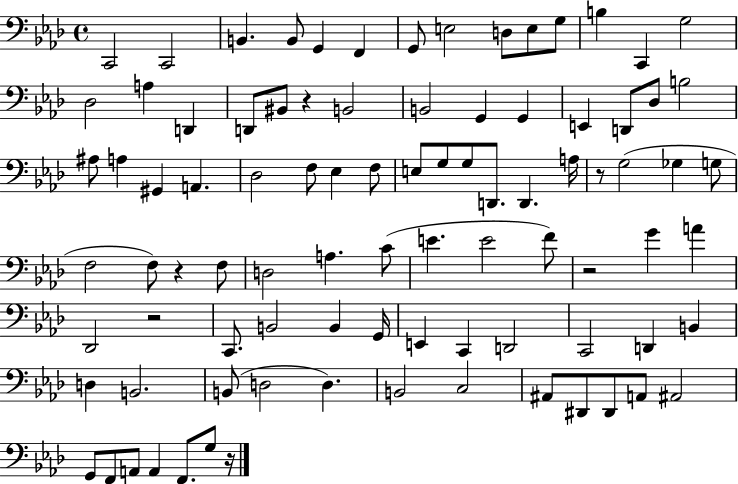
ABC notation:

X:1
T:
M:C
L:1/8
K:Ab clef=bass
C,,4 C,,4 | =B,,3 =B,, G,,2 F,,2 | G,, =E,4 =D, =E, G, | =B,2 C,,2 G,4 |
D,4 =A,2 =D,,2 | =D,, ^B,, z2 =B,,4 | =B,,4 G,,2 G,,2 | =E,,2 =D,, _D, =B,4 |
^A, =A,2 ^G,,2 =A,,3 | D,4 F, E,2 F, | =E, G, G, =D,,3/2 =D,,3 =A,/2 | z (G,4 _G,2 =G, |
F,4 F,) z2 F, | =D,4 =A,3 (C | =E3 =E4 F) | z4 G2 =A2 |
D,,4 z4 | C,,3/2 =B,,4 =B,,2 G,,/2 | =E,,2 C,,2 =D,,4 | C,,4 =D,,2 =B,,2 |
=D,2 =B,,6 | (=B,, =D,4 =D,3) | =B,,4 C,4 | ^A,, ^D,, ^D,, =A,, ^A,,4 |
G,, F,, =A,, =A,,2 F,,3/2 G, z/2 |]